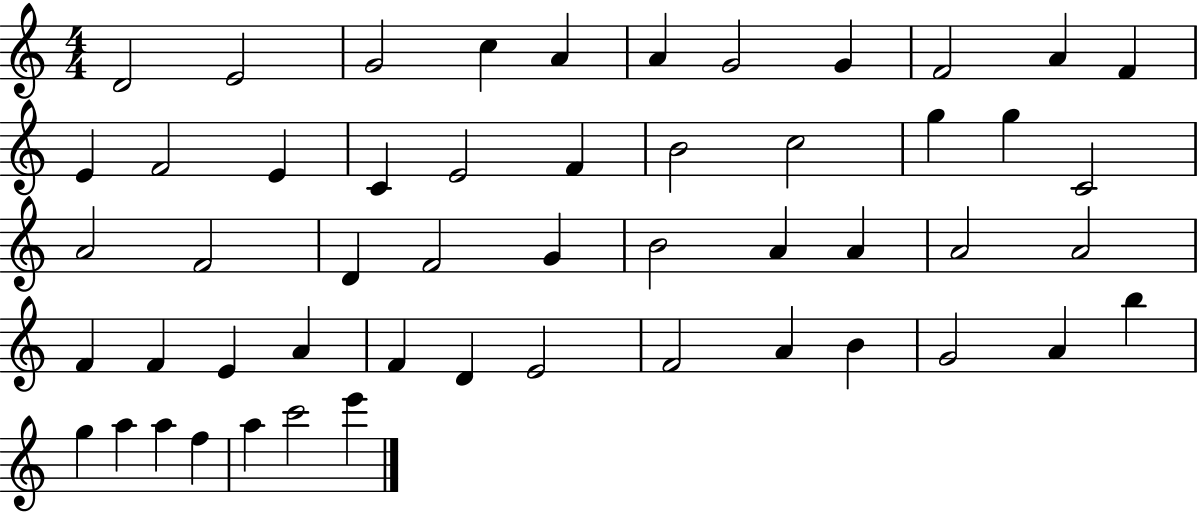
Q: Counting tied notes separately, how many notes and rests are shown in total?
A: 52